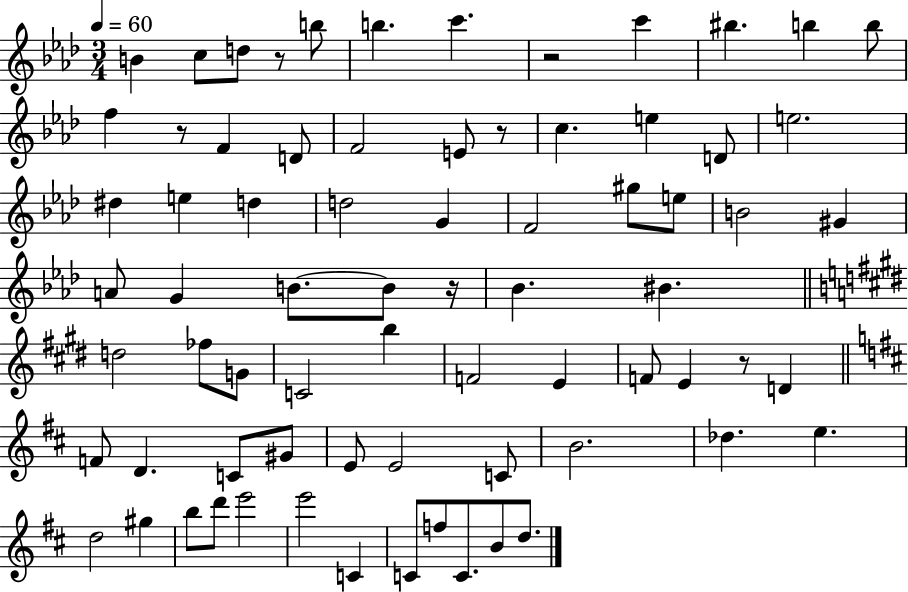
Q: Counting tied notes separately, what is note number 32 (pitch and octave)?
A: B4